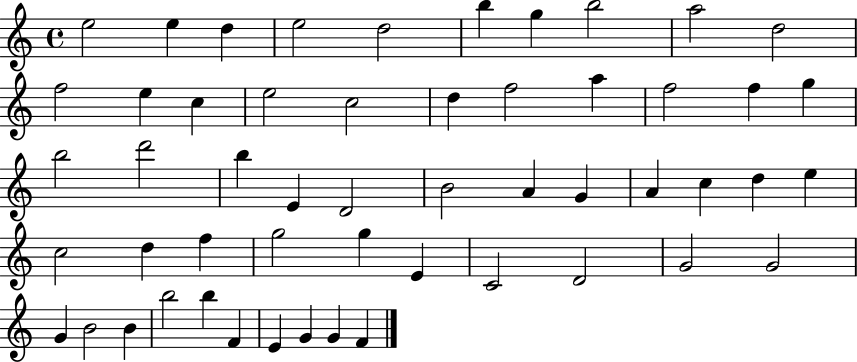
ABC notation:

X:1
T:
M:C
L:1/8
K:C
e4 e2 d2 | e4 d4 | b2 g2 b4 | a4 d4 |
f4 e2 c2 | e4 c4 | d2 f4 a2 | f4 f2 g2 |
b4 d'4 | b2 E2 D4 | B4 A2 G2 | A2 c2 d2 e2 |
c4 d2 f2 | g4 g2 E2 | C4 D4 | G4 G4 |
G2 B4 B2 | b4 b2 F2 | E2 G2 G2 F2 |]